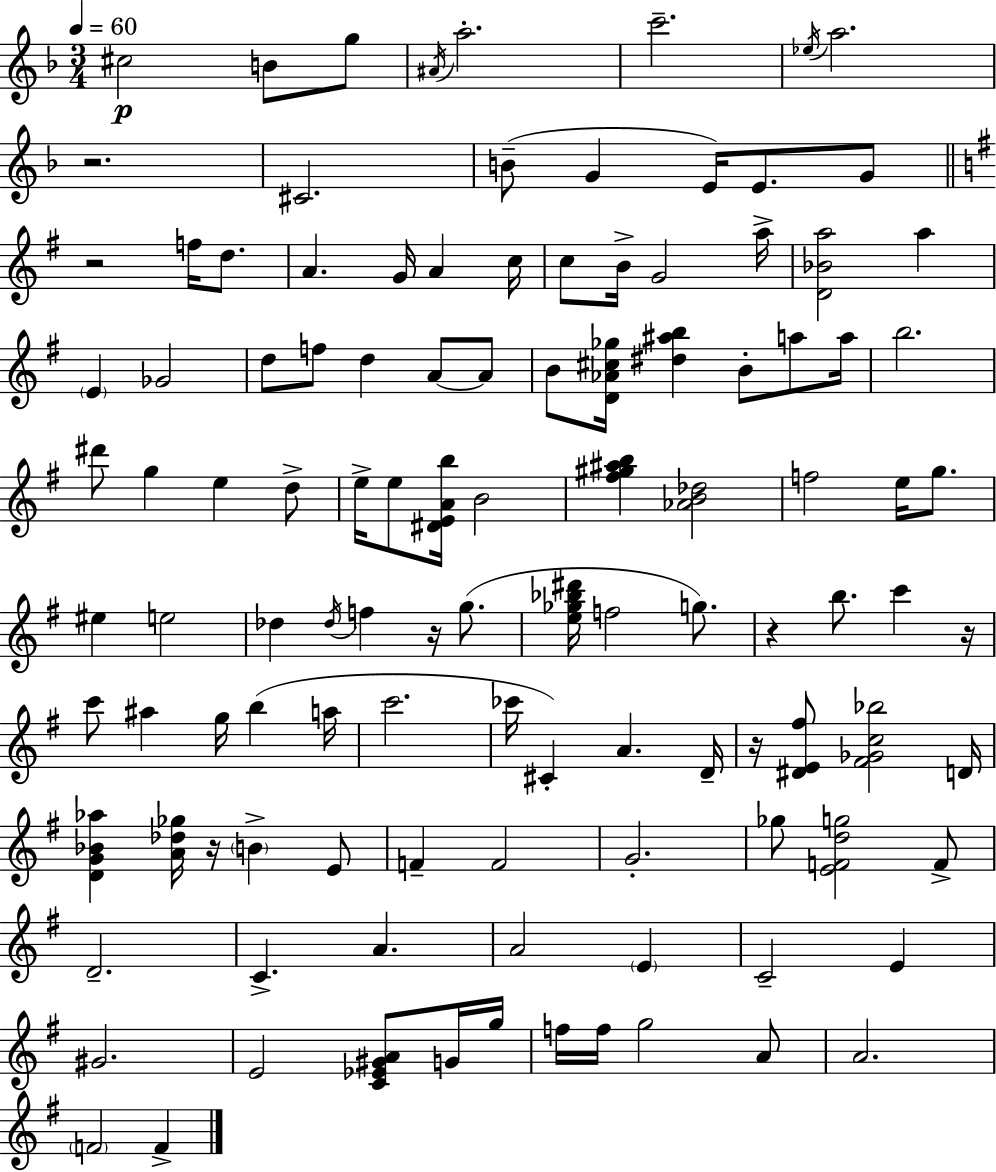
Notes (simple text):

C#5/h B4/e G5/e {A#4/s} A5/h. C6/h. {Eb5/s} A5/h. R/h. C#4/h. B4/e G4/q E4/s E4/e. G4/e R/h F5/s D5/e. A4/q. G4/s A4/q C5/s C5/e B4/s G4/h A5/s [D4,Bb4,A5]/h A5/q E4/q Gb4/h D5/e F5/e D5/q A4/e A4/e B4/e [D4,Ab4,C#5,Gb5]/s [D#5,A#5,B5]/q B4/e A5/e A5/s B5/h. D#6/e G5/q E5/q D5/e E5/s E5/e [D#4,E4,A4,B5]/s B4/h [F#5,G#5,A#5,B5]/q [Ab4,B4,Db5]/h F5/h E5/s G5/e. E#5/q E5/h Db5/q {Db5/s} F5/q R/s G5/e. [E5,Gb5,Bb5,D#6]/s F5/h G5/e. R/q B5/e. C6/q R/s C6/e A#5/q G5/s B5/q A5/s C6/h. Cb6/s C#4/q A4/q. D4/s R/s [D#4,E4,F#5]/e [F#4,Gb4,C5,Bb5]/h D4/s [D4,G4,Bb4,Ab5]/q [A4,Db5,Gb5]/s R/s B4/q E4/e F4/q F4/h G4/h. Gb5/e [E4,F4,D5,G5]/h F4/e D4/h. C4/q. A4/q. A4/h E4/q C4/h E4/q G#4/h. E4/h [C4,Eb4,G#4,A4]/e G4/s G5/s F5/s F5/s G5/h A4/e A4/h. F4/h F4/q